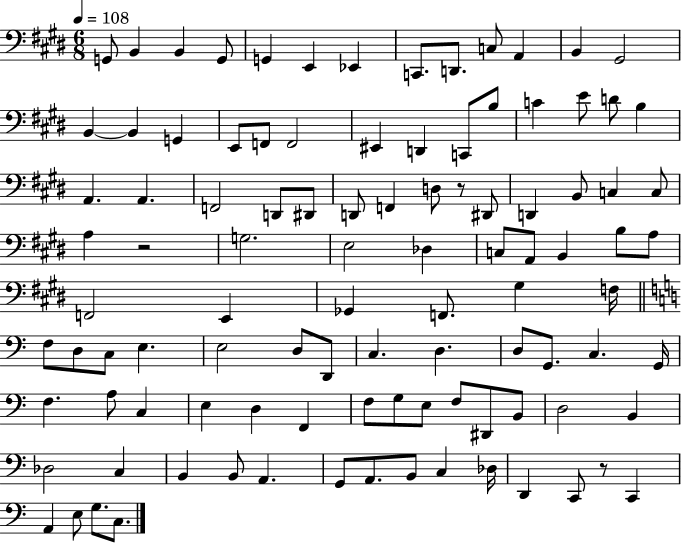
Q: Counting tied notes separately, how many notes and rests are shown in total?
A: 102